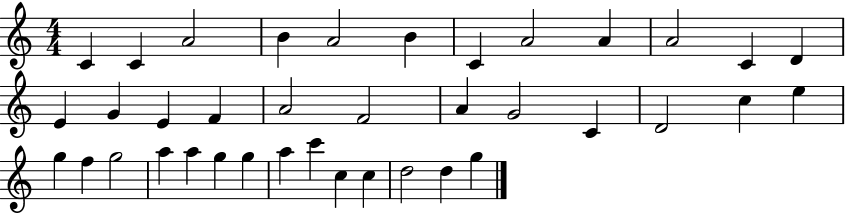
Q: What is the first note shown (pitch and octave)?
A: C4